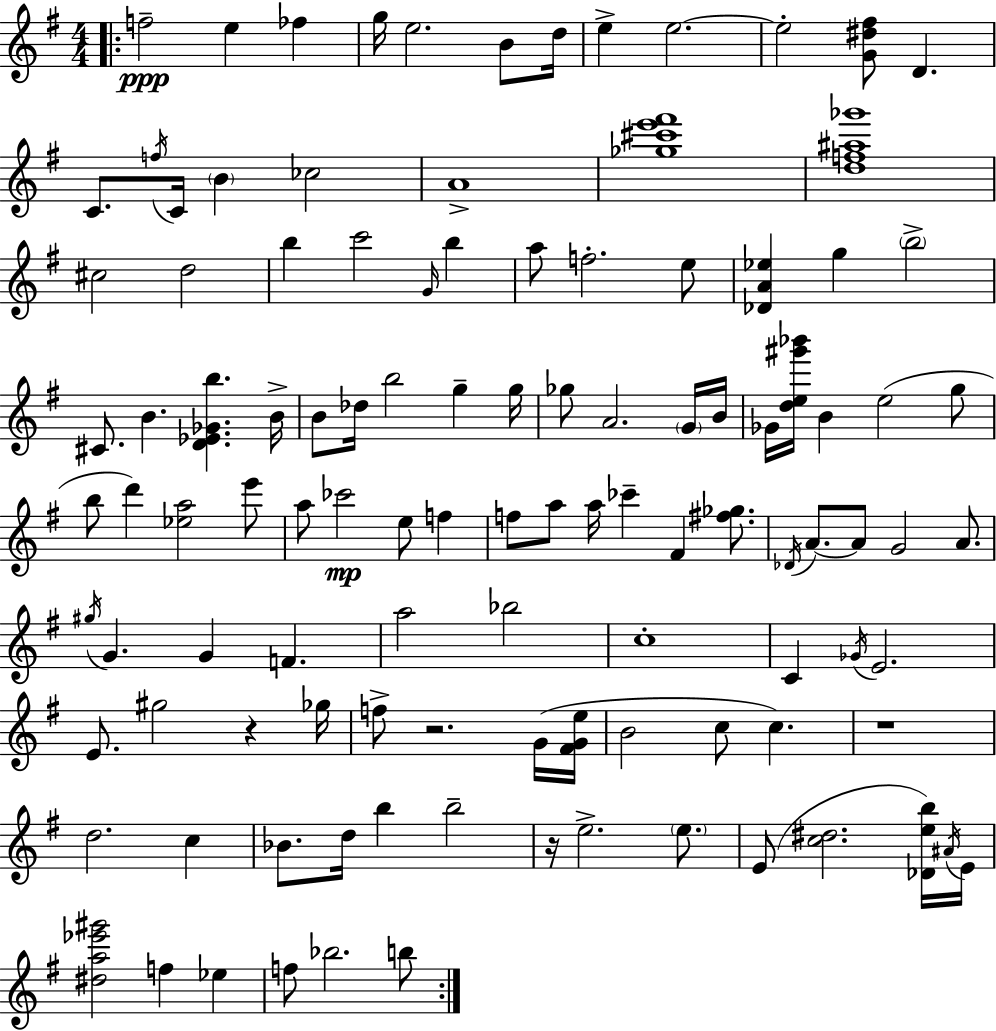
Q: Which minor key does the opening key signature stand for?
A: E minor